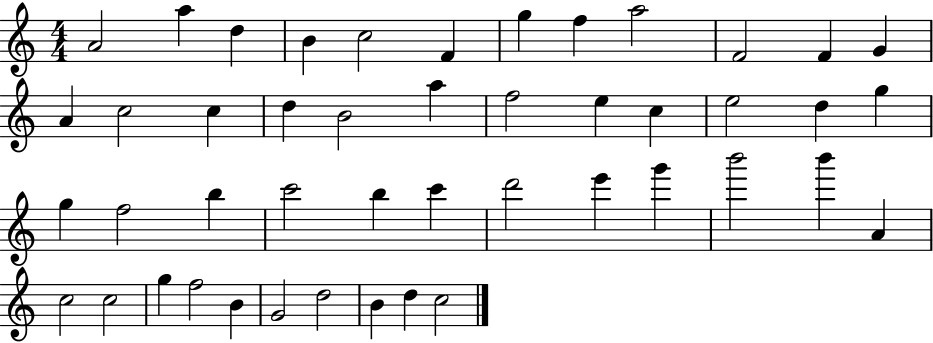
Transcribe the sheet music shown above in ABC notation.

X:1
T:
M:4/4
L:1/8
K:C
A4 a2 d2 | B2 c4 F2 | g2 f2 a4 | F4 F2 G2 |
A2 c4 c2 | d2 B4 a2 | f4 e2 c2 | e4 d2 g2 |
g2 f4 b2 | c'4 b2 c'2 | d'4 e'2 g'2 | b'4 b'2 A2 |
c4 c4 | g2 f4 B2 | G4 d4 | B2 d2 c4 |]